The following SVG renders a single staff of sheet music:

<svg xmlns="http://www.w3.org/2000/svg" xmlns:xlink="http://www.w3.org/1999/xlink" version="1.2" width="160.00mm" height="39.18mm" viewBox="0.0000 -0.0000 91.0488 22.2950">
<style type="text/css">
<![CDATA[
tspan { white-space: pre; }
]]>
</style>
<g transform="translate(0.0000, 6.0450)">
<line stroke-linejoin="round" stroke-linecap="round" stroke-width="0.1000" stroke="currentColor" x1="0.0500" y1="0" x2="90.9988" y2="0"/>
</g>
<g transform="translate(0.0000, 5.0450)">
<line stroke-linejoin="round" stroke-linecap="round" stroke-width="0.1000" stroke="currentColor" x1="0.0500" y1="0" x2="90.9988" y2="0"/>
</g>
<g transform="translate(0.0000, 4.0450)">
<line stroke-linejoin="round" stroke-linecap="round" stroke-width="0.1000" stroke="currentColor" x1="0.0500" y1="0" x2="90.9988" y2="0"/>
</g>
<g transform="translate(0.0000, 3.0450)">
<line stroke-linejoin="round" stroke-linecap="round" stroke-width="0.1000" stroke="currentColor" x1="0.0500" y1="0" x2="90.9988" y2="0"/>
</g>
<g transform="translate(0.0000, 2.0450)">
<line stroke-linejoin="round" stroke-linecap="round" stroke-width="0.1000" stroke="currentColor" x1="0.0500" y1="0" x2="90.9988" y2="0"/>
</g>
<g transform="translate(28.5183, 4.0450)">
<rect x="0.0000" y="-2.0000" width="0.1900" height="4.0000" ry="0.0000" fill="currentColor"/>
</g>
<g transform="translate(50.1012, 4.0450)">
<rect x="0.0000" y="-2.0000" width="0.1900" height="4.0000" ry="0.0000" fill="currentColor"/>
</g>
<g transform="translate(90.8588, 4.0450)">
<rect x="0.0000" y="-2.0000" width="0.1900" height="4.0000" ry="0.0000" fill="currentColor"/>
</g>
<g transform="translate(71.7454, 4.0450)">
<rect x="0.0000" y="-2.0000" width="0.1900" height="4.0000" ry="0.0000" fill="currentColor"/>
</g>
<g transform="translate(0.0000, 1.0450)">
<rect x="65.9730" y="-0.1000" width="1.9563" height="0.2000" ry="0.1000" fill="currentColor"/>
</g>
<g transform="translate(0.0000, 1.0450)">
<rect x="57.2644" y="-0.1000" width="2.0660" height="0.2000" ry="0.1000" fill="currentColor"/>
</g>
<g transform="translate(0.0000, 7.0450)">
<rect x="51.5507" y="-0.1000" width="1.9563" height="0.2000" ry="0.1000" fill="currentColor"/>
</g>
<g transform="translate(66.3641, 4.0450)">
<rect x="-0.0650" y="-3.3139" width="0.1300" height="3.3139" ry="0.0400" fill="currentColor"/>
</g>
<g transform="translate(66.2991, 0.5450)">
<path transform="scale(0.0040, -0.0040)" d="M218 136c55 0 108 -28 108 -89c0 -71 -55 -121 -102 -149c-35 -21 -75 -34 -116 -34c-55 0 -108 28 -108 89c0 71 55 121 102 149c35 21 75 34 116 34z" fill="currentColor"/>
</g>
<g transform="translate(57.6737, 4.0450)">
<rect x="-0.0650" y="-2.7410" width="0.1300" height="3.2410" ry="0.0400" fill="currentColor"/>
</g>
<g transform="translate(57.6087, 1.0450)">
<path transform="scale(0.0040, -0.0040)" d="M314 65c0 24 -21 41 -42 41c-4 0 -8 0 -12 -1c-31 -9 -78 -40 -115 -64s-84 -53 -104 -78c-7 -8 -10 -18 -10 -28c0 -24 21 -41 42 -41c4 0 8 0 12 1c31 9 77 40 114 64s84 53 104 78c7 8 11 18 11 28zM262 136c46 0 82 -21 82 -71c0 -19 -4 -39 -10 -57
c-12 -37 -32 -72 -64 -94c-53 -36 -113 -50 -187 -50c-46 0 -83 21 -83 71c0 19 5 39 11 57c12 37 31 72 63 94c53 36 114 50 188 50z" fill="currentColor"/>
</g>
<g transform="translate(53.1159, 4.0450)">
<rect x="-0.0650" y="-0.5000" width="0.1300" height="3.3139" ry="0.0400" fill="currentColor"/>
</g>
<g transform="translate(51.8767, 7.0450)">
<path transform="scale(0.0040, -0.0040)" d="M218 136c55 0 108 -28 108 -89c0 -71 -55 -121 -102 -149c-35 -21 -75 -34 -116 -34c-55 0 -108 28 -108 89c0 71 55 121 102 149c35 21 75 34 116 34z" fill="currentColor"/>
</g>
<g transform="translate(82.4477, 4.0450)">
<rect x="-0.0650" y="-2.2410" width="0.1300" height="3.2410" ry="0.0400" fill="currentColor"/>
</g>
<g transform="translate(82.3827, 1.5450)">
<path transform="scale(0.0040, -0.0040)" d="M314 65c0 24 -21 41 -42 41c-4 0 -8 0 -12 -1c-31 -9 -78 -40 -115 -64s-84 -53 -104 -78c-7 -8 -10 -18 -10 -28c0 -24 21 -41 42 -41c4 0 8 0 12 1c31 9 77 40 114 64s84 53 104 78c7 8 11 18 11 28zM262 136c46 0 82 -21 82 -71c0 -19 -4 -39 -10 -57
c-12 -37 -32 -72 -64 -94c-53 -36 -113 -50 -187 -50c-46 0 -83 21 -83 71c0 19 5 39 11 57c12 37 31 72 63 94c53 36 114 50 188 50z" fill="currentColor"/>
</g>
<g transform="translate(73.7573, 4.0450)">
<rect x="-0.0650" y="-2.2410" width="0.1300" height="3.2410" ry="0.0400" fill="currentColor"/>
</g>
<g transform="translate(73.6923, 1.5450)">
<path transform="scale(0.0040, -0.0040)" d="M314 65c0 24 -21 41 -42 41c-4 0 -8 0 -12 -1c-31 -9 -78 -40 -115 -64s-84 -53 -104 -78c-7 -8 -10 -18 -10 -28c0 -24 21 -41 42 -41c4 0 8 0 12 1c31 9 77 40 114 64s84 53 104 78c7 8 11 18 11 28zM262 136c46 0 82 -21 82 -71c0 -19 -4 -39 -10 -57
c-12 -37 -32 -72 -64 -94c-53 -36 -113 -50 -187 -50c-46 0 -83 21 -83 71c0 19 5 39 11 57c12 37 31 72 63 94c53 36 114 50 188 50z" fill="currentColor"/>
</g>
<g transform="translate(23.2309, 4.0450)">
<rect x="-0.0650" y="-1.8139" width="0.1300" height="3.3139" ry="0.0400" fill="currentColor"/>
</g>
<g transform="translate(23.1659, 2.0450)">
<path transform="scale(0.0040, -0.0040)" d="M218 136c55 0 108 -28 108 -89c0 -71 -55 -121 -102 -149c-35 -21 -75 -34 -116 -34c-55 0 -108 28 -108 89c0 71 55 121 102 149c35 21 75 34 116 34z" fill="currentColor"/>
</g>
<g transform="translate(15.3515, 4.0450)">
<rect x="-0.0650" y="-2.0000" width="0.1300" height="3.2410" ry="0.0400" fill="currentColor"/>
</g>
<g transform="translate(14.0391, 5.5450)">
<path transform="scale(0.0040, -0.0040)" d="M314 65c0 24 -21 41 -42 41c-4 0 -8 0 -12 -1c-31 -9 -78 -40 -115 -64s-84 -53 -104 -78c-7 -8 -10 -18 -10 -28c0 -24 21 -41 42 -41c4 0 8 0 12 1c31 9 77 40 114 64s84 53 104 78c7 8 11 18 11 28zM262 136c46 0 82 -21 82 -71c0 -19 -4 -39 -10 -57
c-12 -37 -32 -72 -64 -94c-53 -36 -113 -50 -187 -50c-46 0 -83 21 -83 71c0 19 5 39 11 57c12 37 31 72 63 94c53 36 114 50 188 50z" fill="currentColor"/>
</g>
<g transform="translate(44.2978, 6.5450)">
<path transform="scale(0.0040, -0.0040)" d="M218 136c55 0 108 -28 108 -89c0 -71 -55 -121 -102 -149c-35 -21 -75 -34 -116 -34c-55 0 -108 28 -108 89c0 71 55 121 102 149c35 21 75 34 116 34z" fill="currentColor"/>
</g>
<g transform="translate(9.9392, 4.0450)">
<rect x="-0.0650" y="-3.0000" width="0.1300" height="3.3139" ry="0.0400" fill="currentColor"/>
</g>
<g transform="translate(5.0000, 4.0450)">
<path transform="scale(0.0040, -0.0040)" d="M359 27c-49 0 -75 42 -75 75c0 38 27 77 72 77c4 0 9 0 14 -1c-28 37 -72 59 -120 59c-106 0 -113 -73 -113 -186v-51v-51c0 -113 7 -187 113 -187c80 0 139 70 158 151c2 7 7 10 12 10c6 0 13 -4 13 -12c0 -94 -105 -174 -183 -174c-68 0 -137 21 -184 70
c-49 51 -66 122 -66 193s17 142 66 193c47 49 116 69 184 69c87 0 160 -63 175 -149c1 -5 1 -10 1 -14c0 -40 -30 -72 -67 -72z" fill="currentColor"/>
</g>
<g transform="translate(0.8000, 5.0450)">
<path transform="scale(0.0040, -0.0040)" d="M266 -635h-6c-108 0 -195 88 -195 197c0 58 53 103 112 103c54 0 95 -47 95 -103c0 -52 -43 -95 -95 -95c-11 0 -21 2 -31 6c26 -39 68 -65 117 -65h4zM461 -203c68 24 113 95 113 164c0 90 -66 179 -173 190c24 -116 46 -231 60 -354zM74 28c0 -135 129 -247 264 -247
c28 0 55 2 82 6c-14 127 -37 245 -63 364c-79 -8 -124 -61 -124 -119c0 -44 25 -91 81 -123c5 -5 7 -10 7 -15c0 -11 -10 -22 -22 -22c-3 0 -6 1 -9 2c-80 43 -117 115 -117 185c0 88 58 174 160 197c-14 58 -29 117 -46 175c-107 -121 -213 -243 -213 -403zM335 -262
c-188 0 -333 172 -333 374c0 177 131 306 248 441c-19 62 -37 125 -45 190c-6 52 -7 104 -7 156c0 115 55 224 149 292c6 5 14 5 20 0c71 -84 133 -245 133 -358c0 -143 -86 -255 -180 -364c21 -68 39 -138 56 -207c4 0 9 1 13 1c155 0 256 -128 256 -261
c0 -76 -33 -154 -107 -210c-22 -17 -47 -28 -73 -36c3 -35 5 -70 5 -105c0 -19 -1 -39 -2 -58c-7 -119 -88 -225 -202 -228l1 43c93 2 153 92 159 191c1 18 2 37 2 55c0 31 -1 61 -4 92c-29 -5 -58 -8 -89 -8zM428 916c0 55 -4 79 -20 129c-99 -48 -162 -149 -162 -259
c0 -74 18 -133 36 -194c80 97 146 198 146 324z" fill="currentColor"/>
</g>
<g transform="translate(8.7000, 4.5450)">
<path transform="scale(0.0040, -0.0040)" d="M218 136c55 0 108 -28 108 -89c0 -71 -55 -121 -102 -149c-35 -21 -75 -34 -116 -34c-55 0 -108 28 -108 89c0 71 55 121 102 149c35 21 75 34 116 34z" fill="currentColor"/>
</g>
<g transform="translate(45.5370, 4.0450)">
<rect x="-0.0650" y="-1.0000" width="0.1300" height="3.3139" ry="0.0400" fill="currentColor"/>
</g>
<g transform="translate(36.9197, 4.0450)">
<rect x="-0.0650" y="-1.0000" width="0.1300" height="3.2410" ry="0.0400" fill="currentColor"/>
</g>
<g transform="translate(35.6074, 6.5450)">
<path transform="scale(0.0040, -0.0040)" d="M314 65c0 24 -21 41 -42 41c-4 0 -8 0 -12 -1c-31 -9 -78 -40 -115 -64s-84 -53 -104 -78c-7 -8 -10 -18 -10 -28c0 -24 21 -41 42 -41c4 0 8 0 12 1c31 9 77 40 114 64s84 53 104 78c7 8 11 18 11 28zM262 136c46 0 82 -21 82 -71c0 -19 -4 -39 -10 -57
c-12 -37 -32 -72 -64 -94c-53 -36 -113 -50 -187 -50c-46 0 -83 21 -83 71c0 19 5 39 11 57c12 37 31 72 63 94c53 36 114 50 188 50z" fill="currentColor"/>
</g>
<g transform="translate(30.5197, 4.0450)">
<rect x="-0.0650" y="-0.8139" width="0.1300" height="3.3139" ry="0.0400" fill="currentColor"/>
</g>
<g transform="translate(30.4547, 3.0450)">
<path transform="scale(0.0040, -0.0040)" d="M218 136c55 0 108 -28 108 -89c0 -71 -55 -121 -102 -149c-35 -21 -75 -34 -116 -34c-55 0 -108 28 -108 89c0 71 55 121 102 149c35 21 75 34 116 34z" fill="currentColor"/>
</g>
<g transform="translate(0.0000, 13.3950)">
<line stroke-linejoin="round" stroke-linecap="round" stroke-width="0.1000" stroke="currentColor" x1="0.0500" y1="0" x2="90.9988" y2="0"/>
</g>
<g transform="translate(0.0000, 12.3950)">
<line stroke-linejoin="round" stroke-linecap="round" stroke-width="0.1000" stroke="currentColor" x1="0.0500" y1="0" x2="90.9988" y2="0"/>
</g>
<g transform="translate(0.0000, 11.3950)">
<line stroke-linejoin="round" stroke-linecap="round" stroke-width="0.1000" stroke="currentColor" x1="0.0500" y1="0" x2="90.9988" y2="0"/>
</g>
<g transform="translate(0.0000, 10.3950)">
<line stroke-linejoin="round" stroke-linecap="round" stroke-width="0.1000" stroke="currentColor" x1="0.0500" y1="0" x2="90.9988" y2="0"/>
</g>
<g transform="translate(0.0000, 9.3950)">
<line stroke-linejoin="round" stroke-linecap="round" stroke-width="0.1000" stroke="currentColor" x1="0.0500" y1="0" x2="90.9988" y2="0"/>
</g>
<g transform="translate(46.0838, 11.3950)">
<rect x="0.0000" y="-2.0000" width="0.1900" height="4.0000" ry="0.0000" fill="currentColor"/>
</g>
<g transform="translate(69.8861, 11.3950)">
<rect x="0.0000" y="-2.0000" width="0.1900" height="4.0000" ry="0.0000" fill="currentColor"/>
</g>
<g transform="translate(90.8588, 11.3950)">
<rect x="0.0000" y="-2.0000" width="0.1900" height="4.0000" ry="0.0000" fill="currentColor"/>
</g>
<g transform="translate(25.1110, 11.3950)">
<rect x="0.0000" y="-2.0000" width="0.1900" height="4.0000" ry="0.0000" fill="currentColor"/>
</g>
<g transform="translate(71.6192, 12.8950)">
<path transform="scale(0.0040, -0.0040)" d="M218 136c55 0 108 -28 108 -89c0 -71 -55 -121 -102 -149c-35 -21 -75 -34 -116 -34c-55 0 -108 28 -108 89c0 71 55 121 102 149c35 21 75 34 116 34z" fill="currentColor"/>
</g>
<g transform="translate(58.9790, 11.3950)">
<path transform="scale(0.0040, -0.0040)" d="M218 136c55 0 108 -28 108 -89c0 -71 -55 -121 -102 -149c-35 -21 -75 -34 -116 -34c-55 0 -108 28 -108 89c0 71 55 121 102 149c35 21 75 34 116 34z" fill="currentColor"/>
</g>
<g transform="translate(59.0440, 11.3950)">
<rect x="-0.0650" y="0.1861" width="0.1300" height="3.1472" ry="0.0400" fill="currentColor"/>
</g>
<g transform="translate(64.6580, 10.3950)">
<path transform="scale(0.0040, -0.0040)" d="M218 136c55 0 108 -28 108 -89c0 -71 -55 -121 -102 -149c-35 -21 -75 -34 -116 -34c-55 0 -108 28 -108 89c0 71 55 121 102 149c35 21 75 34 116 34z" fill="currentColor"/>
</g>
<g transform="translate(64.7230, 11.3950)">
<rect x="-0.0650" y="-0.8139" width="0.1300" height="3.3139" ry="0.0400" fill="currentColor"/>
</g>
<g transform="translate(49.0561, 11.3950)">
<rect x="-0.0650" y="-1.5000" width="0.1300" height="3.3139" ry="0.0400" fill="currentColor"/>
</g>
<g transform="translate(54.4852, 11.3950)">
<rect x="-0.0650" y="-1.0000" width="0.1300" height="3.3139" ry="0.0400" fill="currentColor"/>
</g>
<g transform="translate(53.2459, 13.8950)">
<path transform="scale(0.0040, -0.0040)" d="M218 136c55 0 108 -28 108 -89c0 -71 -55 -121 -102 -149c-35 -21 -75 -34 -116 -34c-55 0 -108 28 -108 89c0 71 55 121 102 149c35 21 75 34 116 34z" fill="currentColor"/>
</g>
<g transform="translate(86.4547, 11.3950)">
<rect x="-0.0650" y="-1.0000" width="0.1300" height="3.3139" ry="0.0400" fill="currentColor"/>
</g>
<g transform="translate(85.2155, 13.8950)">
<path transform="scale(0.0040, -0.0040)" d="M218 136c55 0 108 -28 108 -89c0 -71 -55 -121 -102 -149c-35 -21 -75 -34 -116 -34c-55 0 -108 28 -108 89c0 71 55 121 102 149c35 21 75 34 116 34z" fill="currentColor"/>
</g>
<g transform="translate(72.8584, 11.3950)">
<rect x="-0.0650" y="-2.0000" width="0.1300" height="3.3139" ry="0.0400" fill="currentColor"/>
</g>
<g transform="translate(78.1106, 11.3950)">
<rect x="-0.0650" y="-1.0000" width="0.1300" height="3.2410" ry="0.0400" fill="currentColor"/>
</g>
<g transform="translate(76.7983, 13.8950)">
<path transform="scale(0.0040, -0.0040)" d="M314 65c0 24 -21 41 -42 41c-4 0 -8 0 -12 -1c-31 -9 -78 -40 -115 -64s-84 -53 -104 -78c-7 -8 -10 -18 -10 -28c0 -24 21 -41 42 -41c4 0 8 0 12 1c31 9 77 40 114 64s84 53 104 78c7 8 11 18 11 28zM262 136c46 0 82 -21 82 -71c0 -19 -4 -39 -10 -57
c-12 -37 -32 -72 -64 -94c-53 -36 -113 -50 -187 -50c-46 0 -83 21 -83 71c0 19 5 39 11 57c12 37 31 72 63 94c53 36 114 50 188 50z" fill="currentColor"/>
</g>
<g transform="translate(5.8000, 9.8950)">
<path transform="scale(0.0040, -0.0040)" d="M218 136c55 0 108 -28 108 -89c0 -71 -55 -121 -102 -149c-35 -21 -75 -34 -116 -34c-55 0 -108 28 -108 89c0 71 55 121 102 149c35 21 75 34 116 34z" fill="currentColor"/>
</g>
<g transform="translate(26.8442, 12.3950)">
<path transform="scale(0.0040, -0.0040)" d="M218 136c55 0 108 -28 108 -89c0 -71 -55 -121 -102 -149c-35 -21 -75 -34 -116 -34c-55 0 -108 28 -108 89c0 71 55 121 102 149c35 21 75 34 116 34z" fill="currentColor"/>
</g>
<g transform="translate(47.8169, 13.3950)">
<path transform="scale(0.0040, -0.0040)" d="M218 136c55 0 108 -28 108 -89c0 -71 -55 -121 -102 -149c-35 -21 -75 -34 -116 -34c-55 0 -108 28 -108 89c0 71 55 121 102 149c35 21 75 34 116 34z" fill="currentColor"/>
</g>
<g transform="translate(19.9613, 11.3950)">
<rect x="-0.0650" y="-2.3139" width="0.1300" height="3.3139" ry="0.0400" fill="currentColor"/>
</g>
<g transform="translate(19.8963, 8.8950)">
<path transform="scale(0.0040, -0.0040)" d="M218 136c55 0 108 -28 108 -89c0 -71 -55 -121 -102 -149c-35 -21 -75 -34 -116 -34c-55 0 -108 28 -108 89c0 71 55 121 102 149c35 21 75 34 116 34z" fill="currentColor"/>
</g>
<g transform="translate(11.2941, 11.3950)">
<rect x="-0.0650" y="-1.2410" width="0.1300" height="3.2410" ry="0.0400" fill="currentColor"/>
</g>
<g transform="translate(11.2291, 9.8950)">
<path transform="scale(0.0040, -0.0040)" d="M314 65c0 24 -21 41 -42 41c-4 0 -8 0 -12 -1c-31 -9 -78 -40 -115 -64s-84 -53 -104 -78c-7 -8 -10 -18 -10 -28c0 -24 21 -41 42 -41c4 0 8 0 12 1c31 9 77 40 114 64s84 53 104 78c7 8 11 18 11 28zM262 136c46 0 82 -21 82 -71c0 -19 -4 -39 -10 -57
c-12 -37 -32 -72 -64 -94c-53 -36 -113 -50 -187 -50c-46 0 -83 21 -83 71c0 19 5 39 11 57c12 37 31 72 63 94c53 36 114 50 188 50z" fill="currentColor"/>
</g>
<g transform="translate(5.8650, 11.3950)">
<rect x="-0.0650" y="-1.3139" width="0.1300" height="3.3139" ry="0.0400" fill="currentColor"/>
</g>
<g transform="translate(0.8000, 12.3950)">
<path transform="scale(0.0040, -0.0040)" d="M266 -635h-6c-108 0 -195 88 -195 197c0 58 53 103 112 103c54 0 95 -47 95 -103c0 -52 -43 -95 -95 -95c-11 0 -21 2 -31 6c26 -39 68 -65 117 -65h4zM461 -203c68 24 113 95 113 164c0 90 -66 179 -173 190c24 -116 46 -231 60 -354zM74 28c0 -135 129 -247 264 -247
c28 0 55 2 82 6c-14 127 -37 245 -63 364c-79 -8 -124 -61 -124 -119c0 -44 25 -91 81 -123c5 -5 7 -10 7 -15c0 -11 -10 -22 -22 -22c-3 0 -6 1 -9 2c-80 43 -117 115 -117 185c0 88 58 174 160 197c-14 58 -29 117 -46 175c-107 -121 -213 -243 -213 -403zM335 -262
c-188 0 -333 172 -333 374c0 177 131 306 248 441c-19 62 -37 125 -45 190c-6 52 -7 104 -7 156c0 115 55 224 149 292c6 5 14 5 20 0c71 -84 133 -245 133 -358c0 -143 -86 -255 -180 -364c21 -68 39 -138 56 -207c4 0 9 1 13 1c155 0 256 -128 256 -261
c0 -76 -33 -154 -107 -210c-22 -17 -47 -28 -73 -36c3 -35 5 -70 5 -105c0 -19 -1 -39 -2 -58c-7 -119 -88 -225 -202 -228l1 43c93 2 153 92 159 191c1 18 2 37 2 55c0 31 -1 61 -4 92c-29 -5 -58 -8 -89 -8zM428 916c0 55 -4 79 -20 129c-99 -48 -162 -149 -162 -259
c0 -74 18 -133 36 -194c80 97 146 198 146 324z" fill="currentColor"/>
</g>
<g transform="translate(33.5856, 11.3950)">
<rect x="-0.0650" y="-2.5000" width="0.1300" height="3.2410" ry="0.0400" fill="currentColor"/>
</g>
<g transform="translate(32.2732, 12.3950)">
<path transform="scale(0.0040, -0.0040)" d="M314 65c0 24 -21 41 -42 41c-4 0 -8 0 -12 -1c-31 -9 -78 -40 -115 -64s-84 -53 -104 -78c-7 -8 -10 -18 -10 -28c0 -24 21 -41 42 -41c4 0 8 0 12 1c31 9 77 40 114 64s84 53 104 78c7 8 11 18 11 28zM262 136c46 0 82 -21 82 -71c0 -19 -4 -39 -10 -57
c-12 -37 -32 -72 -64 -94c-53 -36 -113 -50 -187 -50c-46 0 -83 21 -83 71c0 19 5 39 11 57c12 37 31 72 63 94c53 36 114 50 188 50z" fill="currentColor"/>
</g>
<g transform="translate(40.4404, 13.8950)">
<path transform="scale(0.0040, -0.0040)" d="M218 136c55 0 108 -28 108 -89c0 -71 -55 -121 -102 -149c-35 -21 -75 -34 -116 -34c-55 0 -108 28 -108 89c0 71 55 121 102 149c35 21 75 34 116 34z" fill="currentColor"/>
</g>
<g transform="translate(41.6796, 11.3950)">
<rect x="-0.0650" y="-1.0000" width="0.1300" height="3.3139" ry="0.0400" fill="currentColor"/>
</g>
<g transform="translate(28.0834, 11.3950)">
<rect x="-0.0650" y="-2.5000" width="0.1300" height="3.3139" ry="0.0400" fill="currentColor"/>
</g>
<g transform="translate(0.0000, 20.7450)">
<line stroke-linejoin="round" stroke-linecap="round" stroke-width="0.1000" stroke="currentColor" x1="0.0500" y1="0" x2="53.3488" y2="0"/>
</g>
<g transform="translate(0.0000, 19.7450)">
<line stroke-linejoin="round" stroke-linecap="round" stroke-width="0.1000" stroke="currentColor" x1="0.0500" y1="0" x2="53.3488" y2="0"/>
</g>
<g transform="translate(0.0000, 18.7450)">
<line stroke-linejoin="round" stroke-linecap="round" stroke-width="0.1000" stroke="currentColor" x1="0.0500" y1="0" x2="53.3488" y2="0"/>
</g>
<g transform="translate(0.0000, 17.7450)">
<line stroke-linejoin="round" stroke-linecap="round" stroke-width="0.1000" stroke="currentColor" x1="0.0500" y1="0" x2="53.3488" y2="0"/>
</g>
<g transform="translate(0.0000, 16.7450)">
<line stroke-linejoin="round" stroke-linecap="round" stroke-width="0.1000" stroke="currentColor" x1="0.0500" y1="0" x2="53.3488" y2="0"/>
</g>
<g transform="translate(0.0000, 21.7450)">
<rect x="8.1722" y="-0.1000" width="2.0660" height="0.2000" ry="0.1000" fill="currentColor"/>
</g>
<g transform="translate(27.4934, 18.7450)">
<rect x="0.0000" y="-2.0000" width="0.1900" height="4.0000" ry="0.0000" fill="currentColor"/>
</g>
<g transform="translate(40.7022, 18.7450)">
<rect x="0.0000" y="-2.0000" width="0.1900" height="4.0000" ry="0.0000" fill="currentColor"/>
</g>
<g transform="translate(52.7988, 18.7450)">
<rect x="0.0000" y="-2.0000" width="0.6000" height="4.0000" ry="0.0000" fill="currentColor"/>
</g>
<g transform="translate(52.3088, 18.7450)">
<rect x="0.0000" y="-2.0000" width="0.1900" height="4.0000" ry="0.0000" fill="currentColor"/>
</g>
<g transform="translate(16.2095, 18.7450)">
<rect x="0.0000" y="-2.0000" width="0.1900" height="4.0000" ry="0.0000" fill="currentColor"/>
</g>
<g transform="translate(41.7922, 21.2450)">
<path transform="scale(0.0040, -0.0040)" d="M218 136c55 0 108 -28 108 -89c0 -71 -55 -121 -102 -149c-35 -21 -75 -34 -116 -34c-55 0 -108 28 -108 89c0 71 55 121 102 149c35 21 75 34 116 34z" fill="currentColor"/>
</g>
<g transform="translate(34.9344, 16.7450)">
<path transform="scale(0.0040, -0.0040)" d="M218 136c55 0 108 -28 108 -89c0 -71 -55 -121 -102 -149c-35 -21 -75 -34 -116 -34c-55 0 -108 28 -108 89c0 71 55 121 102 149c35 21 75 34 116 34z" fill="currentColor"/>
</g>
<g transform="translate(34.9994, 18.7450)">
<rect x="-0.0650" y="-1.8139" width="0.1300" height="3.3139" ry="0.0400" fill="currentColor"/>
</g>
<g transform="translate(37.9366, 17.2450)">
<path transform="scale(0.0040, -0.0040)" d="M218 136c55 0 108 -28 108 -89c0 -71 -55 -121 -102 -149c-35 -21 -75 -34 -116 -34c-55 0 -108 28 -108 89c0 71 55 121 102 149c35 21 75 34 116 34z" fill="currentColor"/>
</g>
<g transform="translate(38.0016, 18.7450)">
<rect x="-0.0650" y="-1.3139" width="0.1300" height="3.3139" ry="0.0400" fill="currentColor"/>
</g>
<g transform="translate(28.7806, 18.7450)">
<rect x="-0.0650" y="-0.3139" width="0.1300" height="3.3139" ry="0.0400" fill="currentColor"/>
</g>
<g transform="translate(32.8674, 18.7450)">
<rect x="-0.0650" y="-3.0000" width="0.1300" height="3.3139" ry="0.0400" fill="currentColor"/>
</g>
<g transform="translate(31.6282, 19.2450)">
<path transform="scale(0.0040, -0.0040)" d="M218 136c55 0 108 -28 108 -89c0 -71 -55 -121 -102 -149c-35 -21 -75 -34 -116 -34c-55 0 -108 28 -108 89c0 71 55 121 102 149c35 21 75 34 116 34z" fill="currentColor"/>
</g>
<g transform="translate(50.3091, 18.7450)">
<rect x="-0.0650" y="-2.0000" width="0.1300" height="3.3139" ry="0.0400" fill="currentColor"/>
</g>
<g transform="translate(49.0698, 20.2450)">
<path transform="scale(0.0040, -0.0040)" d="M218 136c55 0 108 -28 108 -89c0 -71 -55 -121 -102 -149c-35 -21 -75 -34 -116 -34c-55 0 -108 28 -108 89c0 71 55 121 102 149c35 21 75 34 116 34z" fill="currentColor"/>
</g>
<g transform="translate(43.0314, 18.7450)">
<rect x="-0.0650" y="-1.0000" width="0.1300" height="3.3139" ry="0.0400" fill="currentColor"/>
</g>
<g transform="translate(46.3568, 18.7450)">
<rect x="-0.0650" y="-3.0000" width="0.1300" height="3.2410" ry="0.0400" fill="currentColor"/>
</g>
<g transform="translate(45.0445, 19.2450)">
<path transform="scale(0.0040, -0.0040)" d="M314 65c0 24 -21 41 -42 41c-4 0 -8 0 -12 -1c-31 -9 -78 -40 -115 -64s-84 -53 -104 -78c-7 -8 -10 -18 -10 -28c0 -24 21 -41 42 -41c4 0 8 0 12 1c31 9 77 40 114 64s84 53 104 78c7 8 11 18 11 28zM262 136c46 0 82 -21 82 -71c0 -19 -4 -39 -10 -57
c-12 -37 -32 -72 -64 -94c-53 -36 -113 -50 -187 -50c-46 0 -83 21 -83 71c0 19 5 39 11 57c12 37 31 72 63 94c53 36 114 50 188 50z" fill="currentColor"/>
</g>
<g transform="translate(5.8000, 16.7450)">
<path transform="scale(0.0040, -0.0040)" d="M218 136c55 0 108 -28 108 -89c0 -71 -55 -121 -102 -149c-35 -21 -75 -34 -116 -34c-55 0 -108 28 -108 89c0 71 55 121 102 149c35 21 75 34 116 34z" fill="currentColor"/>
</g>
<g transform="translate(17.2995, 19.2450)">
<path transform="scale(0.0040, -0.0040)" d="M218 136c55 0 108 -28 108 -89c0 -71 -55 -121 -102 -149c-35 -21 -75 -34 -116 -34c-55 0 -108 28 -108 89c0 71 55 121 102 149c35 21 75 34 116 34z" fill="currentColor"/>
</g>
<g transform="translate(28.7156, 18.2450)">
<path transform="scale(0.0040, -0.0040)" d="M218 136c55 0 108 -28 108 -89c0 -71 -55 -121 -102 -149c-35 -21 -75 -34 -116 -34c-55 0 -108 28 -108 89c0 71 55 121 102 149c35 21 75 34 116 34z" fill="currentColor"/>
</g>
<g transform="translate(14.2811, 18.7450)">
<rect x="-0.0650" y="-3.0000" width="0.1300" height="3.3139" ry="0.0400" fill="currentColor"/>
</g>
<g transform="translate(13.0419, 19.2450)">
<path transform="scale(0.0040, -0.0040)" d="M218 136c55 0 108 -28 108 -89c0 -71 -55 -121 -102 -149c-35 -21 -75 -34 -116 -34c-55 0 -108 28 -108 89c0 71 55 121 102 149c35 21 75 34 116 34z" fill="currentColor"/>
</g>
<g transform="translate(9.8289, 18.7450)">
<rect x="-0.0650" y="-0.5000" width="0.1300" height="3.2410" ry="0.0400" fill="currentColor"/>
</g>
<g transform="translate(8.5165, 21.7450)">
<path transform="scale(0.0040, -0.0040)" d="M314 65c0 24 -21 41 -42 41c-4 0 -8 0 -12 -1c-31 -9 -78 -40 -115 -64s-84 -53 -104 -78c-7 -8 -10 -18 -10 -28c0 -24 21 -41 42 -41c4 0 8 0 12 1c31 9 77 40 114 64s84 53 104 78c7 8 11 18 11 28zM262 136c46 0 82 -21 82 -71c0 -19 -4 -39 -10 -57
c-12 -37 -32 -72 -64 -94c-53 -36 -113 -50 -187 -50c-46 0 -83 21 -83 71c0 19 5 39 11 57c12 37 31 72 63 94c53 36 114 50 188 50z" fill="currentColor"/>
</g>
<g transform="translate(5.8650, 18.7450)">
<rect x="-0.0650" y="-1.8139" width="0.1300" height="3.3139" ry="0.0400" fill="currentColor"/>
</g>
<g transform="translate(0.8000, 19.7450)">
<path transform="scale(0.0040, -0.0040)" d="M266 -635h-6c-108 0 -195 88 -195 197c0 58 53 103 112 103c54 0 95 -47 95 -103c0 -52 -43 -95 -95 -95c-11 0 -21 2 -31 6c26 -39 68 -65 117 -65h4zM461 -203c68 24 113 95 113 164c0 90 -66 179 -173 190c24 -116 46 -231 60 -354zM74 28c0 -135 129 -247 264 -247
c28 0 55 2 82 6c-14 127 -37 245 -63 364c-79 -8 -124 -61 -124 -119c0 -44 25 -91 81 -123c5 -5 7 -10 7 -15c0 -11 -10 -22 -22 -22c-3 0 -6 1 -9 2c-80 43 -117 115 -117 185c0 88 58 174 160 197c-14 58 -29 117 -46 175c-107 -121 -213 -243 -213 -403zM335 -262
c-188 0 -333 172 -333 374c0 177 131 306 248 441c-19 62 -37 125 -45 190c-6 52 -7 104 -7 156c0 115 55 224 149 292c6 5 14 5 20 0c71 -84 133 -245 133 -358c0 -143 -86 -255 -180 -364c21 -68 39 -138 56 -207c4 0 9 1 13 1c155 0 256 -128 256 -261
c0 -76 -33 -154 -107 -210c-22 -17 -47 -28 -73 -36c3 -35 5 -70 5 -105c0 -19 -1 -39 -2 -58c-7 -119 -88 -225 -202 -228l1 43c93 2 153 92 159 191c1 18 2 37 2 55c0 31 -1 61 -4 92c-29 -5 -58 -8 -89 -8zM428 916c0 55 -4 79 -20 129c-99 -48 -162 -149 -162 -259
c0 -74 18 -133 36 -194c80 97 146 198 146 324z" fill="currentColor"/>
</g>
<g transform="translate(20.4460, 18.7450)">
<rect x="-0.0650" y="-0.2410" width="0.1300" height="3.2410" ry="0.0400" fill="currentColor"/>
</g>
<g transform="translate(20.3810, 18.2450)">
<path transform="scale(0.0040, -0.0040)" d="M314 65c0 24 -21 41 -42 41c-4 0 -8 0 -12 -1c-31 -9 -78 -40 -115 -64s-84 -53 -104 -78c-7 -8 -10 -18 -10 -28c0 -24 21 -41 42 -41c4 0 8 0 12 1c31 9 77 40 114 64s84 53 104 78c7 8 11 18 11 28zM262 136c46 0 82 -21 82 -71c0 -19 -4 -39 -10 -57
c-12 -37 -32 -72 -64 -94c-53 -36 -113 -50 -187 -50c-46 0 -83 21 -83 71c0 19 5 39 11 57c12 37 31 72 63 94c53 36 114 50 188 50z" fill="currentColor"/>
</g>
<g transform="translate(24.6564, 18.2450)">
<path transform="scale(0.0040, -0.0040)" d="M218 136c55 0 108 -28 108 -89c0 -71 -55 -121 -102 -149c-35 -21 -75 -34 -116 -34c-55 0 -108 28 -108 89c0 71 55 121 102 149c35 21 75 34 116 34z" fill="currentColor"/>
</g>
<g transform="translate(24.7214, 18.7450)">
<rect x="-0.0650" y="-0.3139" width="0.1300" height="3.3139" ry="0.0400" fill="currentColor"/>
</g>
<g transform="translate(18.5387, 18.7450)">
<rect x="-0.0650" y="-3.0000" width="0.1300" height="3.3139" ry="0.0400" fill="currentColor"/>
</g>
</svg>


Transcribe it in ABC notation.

X:1
T:
M:C
L:1/8
K:C
A2 F4 f2 | d2 D4 D2 | C2 a4 b2 | g4 g4 |
e2 e4 g2 | G2 G4 D2 | E2 D2 B2 d2 | F2 D4 D2 |
f2 C4 A2 | A2 c4 c2 | c2 A2 f2 e2 | D2 A4 F2 |]